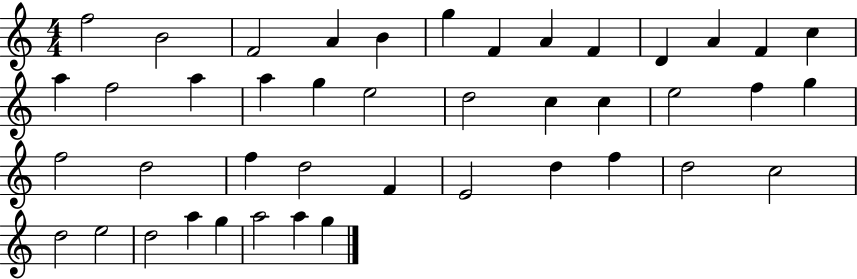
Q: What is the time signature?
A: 4/4